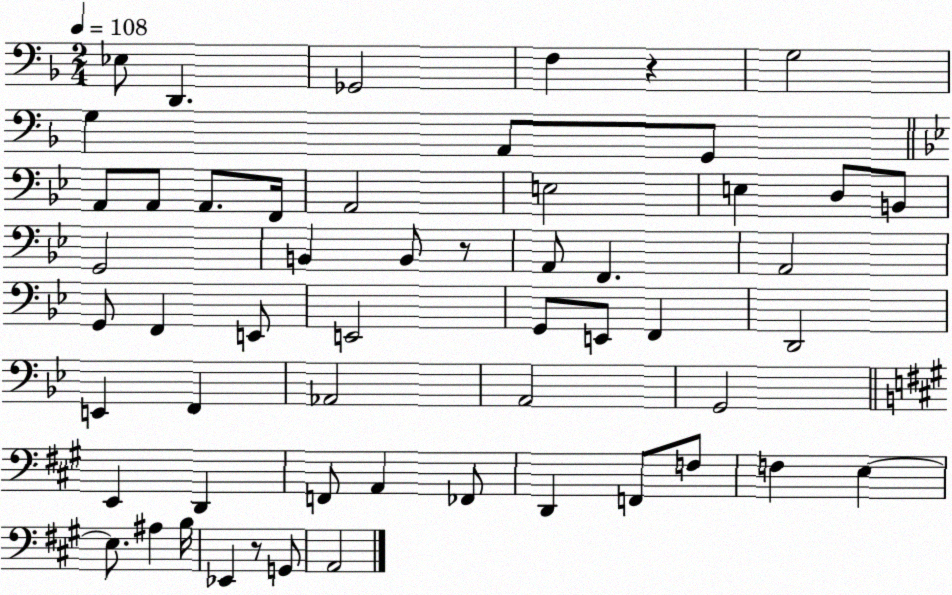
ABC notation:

X:1
T:
M:2/4
L:1/8
Q:1/4=108
K:F clef=bass
_E, D,,3 | _G,,4 | F,2 z2 | G,4 |
G,2 A,, G,, ||
K:Bb clef=bass
A,, A,, A,,3/2 F,,/2 | A,,4 | =E,4 | =E,2 D, =B,, |
G,,4 | =B,,2 =B,, z | A,, F,,3 | A,,4 |
G,, F,,2 =E,, | =E,,4 | G,, =E,, F,,2 | D,,4 |
=E,,2 F,,2 | _A,,4 | A,,4 | G,,4 ||
K:A clef=bass
E,,2 D,,2 | =F,, A,,2 _F,, | D,,2 =F,, =F, | =F,2 E,2- |
E,3/2 ^A,2 B,/2 | _E,,2 z =G,, | A,,4 |]